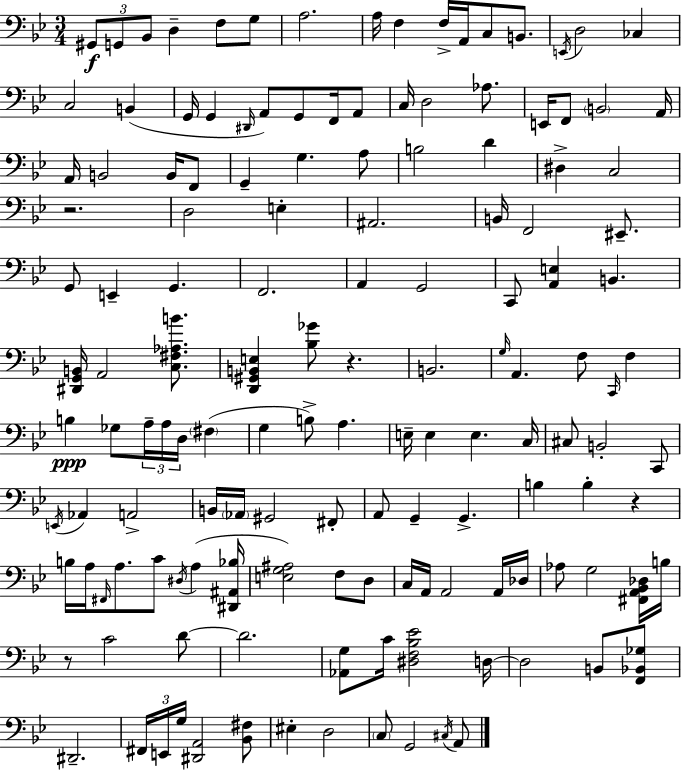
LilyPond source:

{
  \clef bass
  \numericTimeSignature
  \time 3/4
  \key bes \major
  \tuplet 3/2 { gis,8\f g,8 bes,8 } d4-- f8 g8 | a2. | a16 f4 f16-> a,16 c8 b,8. | \acciaccatura { e,16 } d2 ces4 | \break c2 b,4( | g,16 g,4 \grace { dis,16 }) a,8 g,8 f,16 a,8 | c16 d2 aes8. | e,16 f,8 \parenthesize b,2 a,16 | \break a,16 b,2 b,16 f,8 | g,4-- g4. a8 | b2 d'4 | dis4-> c2 | \break r2. | d2 e4-. | ais,2. | b,16 f,2 eis,8.-- | \break g,8 e,4-- g,4. | f,2. | a,4 g,2 | c,8 <a, e>4 b,4. | \break <dis, g, b,>16 a,2 <c fis aes b'>8. | <d, gis, b, e>4 <bes ges'>8 r4. | b,2. | \grace { g16 } a,4. f8 \grace { c,16 } f4 | \break b4\ppp ges8 \tuplet 3/2 { a16-- a16 d16 } \parenthesize fis4( | g4 b8->) a4. | e16-- e4 e4. c16 | cis8 b,2-. c,8 | \break \acciaccatura { e,16 } aes,4 a,2-> | b,16 \parenthesize aes,16 gis,2 fis,8-. | a,8 g,4-- g,4.-> | b4 b4-. r4 | \break b16 a16 \grace { fis,16 } a8. c'8 \acciaccatura { dis16 } a4( <dis, ais, bes>16 | <e g ais>2) f8 d8 | c16 a,16 a,2 a,16 des16 | aes8 g2 <fis, a, bes, des>16 b16 | \break r8 c'2 d'8~ | d'2. | <aes, g>8 c'16 <dis f bes ees'>2 d16~ | d2 b,8 <f, bes, ges>8 | \break dis,2.-- | \tuplet 3/2 { fis,16 e,16 g16 } <dis, a,>2 <bes, fis>8 | eis4-. d2 | \parenthesize c8 g,2 \acciaccatura { cis16 } a,8 | \break \bar "|."
}